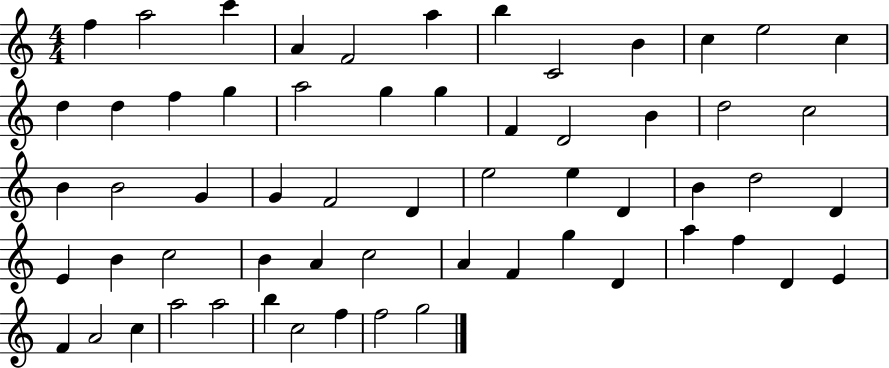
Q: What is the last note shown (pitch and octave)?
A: G5